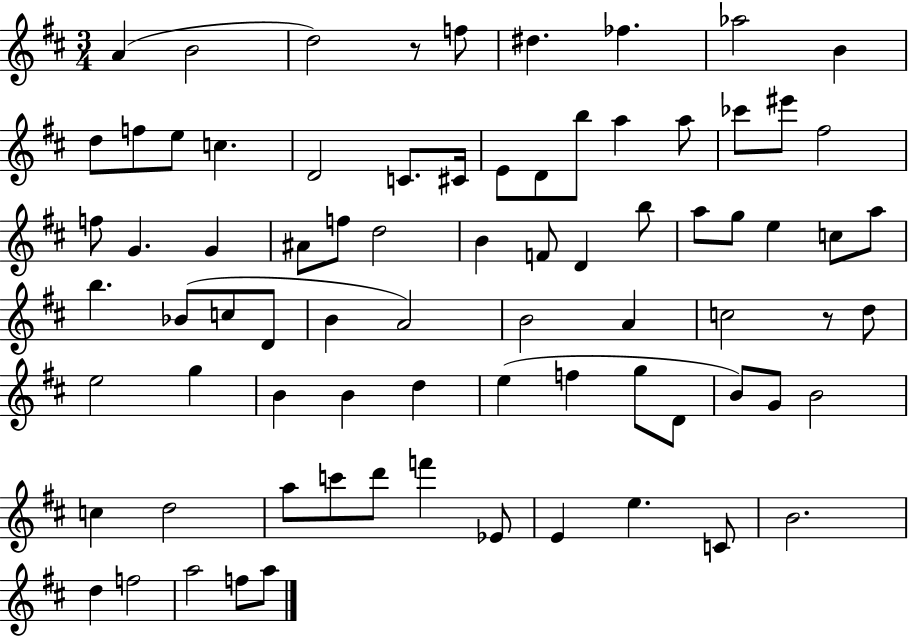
{
  \clef treble
  \numericTimeSignature
  \time 3/4
  \key d \major
  a'4( b'2 | d''2) r8 f''8 | dis''4. fes''4. | aes''2 b'4 | \break d''8 f''8 e''8 c''4. | d'2 c'8. cis'16 | e'8 d'8 b''8 a''4 a''8 | ces'''8 eis'''8 fis''2 | \break f''8 g'4. g'4 | ais'8 f''8 d''2 | b'4 f'8 d'4 b''8 | a''8 g''8 e''4 c''8 a''8 | \break b''4. bes'8( c''8 d'8 | b'4 a'2) | b'2 a'4 | c''2 r8 d''8 | \break e''2 g''4 | b'4 b'4 d''4 | e''4( f''4 g''8 d'8 | b'8) g'8 b'2 | \break c''4 d''2 | a''8 c'''8 d'''8 f'''4 ees'8 | e'4 e''4. c'8 | b'2. | \break d''4 f''2 | a''2 f''8 a''8 | \bar "|."
}